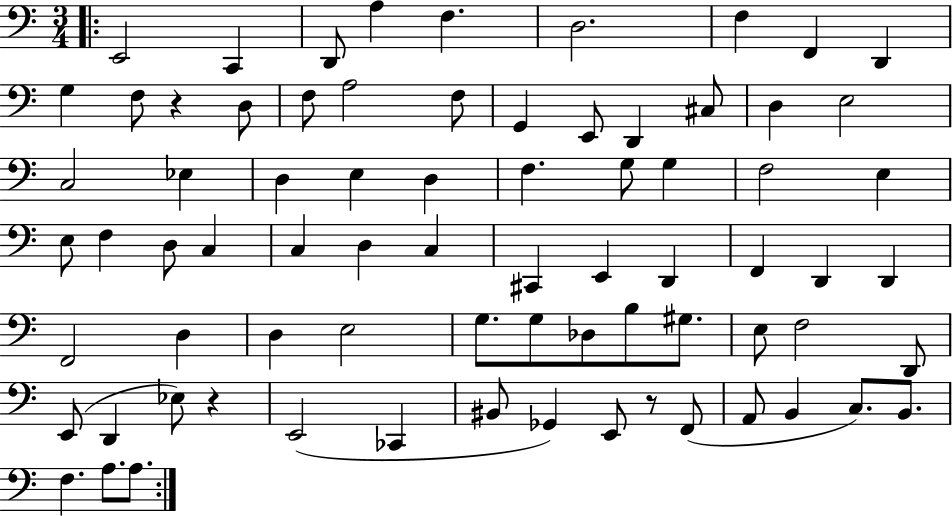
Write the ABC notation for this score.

X:1
T:
M:3/4
L:1/8
K:C clef=bass
|: E,,4 C,,2 | D,, A,2 F,3 | D,6 | F,2 F,,2 D,,2 |
G,2 F, z2 D, | F, A,4 F, | G,,2 E,, D,,2 ^C, | D,2 E,4 |
C,4 _E,2 | D,2 E,2 D,2 | F,3 G, G,2 | F,4 E,2 |
E, F,2 D, C,2 | C,2 D,2 C,2 | ^C,,2 E,,2 D,,2 | F,,2 D,,2 D,,2 |
F,,4 D,2 | D,2 E,4 | G,3/2 G, _D, B, ^G,3/2 | E, F,4 D,, |
(E,, D,,2 _E,) z2 | (E,,4 _C,,2 | ^B,, _G,,2) E,, z (F,, | A,, B,,2 C,3/2) B,,3/2 |
F,3 A,3/2 A,3/2 :|